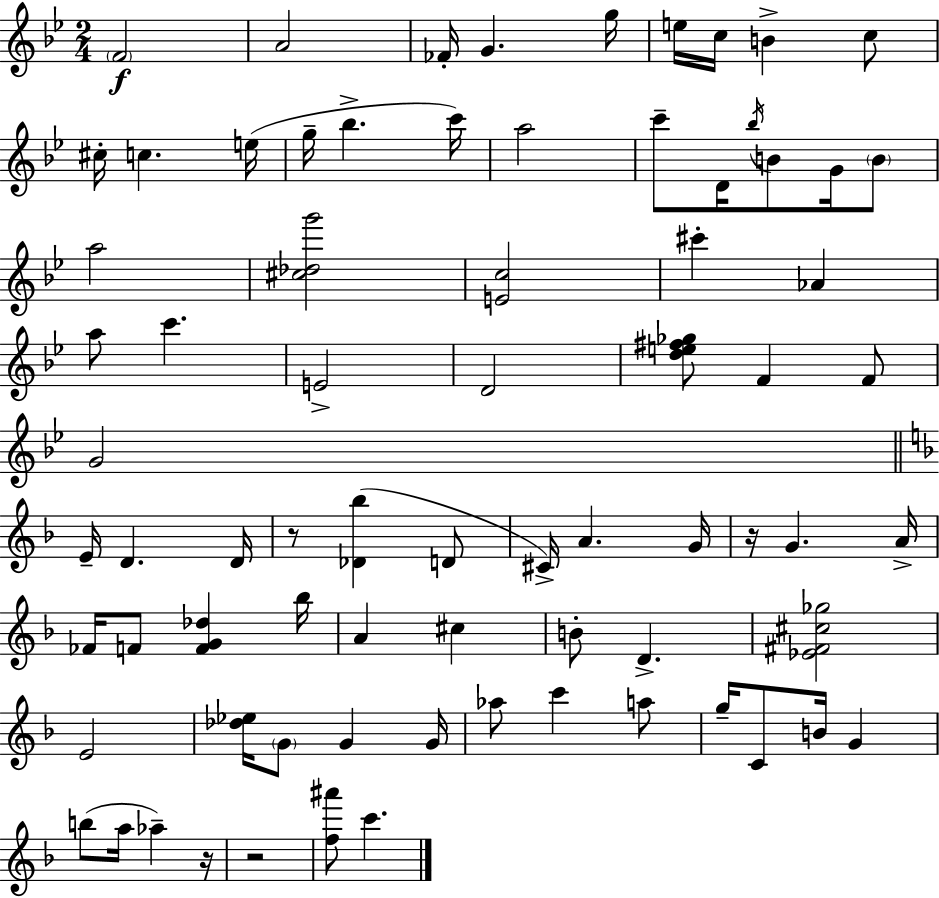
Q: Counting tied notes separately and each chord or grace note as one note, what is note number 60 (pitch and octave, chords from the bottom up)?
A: Ab5